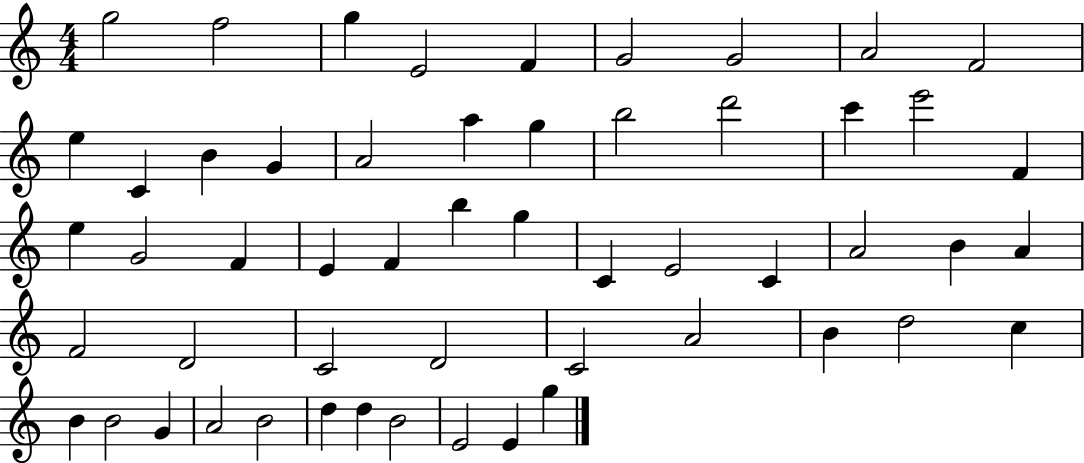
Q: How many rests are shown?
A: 0